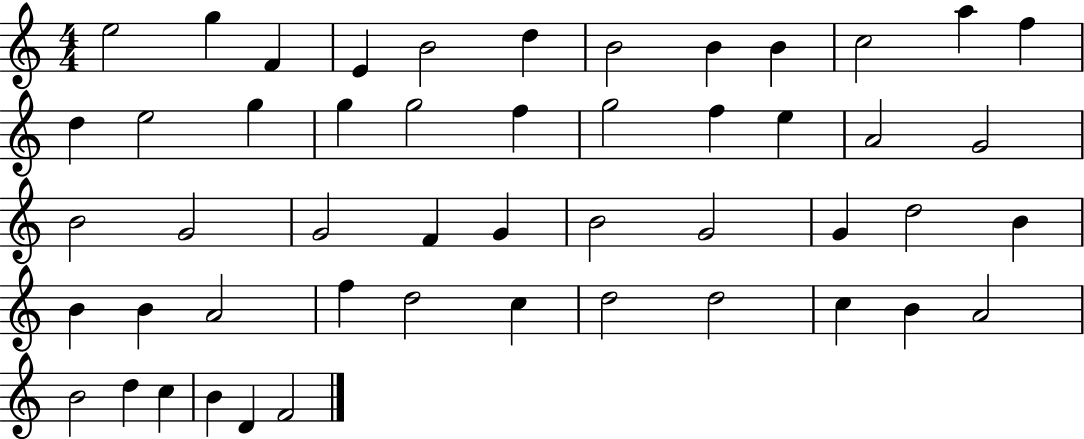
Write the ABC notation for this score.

X:1
T:
M:4/4
L:1/8
K:C
e4 g2 F2 | E2 B4 d2 | B4 B2 B2 | c4 a2 f2 |
d2 e4 g2 | g2 g4 f2 | g4 f2 e2 | A4 G4 |
B4 G4 | G4 F2 G2 | B4 G4 | G2 d4 B2 |
B2 B2 A4 | f2 d4 c2 | d4 d4 | c2 B2 A4 |
B4 d2 c2 | B2 D2 F4 |]